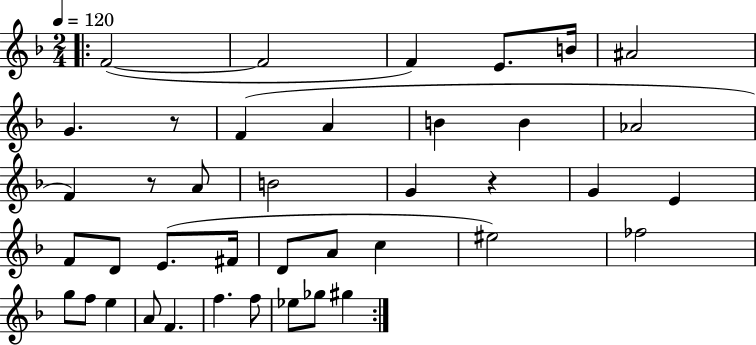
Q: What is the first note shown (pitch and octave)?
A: F4